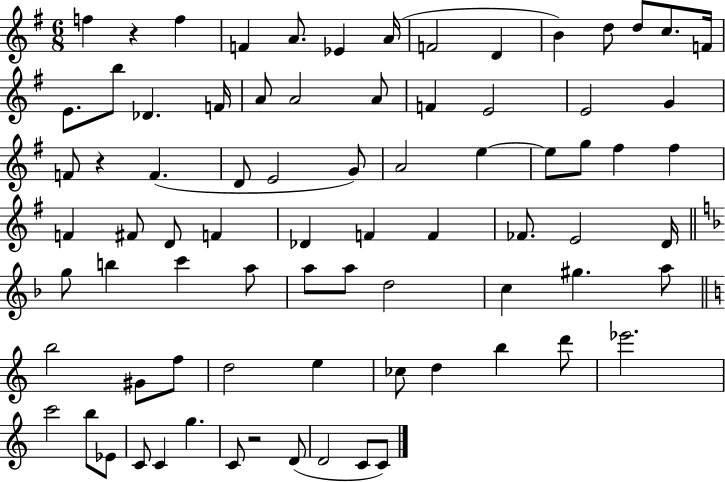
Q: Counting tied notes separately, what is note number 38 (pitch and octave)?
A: D4